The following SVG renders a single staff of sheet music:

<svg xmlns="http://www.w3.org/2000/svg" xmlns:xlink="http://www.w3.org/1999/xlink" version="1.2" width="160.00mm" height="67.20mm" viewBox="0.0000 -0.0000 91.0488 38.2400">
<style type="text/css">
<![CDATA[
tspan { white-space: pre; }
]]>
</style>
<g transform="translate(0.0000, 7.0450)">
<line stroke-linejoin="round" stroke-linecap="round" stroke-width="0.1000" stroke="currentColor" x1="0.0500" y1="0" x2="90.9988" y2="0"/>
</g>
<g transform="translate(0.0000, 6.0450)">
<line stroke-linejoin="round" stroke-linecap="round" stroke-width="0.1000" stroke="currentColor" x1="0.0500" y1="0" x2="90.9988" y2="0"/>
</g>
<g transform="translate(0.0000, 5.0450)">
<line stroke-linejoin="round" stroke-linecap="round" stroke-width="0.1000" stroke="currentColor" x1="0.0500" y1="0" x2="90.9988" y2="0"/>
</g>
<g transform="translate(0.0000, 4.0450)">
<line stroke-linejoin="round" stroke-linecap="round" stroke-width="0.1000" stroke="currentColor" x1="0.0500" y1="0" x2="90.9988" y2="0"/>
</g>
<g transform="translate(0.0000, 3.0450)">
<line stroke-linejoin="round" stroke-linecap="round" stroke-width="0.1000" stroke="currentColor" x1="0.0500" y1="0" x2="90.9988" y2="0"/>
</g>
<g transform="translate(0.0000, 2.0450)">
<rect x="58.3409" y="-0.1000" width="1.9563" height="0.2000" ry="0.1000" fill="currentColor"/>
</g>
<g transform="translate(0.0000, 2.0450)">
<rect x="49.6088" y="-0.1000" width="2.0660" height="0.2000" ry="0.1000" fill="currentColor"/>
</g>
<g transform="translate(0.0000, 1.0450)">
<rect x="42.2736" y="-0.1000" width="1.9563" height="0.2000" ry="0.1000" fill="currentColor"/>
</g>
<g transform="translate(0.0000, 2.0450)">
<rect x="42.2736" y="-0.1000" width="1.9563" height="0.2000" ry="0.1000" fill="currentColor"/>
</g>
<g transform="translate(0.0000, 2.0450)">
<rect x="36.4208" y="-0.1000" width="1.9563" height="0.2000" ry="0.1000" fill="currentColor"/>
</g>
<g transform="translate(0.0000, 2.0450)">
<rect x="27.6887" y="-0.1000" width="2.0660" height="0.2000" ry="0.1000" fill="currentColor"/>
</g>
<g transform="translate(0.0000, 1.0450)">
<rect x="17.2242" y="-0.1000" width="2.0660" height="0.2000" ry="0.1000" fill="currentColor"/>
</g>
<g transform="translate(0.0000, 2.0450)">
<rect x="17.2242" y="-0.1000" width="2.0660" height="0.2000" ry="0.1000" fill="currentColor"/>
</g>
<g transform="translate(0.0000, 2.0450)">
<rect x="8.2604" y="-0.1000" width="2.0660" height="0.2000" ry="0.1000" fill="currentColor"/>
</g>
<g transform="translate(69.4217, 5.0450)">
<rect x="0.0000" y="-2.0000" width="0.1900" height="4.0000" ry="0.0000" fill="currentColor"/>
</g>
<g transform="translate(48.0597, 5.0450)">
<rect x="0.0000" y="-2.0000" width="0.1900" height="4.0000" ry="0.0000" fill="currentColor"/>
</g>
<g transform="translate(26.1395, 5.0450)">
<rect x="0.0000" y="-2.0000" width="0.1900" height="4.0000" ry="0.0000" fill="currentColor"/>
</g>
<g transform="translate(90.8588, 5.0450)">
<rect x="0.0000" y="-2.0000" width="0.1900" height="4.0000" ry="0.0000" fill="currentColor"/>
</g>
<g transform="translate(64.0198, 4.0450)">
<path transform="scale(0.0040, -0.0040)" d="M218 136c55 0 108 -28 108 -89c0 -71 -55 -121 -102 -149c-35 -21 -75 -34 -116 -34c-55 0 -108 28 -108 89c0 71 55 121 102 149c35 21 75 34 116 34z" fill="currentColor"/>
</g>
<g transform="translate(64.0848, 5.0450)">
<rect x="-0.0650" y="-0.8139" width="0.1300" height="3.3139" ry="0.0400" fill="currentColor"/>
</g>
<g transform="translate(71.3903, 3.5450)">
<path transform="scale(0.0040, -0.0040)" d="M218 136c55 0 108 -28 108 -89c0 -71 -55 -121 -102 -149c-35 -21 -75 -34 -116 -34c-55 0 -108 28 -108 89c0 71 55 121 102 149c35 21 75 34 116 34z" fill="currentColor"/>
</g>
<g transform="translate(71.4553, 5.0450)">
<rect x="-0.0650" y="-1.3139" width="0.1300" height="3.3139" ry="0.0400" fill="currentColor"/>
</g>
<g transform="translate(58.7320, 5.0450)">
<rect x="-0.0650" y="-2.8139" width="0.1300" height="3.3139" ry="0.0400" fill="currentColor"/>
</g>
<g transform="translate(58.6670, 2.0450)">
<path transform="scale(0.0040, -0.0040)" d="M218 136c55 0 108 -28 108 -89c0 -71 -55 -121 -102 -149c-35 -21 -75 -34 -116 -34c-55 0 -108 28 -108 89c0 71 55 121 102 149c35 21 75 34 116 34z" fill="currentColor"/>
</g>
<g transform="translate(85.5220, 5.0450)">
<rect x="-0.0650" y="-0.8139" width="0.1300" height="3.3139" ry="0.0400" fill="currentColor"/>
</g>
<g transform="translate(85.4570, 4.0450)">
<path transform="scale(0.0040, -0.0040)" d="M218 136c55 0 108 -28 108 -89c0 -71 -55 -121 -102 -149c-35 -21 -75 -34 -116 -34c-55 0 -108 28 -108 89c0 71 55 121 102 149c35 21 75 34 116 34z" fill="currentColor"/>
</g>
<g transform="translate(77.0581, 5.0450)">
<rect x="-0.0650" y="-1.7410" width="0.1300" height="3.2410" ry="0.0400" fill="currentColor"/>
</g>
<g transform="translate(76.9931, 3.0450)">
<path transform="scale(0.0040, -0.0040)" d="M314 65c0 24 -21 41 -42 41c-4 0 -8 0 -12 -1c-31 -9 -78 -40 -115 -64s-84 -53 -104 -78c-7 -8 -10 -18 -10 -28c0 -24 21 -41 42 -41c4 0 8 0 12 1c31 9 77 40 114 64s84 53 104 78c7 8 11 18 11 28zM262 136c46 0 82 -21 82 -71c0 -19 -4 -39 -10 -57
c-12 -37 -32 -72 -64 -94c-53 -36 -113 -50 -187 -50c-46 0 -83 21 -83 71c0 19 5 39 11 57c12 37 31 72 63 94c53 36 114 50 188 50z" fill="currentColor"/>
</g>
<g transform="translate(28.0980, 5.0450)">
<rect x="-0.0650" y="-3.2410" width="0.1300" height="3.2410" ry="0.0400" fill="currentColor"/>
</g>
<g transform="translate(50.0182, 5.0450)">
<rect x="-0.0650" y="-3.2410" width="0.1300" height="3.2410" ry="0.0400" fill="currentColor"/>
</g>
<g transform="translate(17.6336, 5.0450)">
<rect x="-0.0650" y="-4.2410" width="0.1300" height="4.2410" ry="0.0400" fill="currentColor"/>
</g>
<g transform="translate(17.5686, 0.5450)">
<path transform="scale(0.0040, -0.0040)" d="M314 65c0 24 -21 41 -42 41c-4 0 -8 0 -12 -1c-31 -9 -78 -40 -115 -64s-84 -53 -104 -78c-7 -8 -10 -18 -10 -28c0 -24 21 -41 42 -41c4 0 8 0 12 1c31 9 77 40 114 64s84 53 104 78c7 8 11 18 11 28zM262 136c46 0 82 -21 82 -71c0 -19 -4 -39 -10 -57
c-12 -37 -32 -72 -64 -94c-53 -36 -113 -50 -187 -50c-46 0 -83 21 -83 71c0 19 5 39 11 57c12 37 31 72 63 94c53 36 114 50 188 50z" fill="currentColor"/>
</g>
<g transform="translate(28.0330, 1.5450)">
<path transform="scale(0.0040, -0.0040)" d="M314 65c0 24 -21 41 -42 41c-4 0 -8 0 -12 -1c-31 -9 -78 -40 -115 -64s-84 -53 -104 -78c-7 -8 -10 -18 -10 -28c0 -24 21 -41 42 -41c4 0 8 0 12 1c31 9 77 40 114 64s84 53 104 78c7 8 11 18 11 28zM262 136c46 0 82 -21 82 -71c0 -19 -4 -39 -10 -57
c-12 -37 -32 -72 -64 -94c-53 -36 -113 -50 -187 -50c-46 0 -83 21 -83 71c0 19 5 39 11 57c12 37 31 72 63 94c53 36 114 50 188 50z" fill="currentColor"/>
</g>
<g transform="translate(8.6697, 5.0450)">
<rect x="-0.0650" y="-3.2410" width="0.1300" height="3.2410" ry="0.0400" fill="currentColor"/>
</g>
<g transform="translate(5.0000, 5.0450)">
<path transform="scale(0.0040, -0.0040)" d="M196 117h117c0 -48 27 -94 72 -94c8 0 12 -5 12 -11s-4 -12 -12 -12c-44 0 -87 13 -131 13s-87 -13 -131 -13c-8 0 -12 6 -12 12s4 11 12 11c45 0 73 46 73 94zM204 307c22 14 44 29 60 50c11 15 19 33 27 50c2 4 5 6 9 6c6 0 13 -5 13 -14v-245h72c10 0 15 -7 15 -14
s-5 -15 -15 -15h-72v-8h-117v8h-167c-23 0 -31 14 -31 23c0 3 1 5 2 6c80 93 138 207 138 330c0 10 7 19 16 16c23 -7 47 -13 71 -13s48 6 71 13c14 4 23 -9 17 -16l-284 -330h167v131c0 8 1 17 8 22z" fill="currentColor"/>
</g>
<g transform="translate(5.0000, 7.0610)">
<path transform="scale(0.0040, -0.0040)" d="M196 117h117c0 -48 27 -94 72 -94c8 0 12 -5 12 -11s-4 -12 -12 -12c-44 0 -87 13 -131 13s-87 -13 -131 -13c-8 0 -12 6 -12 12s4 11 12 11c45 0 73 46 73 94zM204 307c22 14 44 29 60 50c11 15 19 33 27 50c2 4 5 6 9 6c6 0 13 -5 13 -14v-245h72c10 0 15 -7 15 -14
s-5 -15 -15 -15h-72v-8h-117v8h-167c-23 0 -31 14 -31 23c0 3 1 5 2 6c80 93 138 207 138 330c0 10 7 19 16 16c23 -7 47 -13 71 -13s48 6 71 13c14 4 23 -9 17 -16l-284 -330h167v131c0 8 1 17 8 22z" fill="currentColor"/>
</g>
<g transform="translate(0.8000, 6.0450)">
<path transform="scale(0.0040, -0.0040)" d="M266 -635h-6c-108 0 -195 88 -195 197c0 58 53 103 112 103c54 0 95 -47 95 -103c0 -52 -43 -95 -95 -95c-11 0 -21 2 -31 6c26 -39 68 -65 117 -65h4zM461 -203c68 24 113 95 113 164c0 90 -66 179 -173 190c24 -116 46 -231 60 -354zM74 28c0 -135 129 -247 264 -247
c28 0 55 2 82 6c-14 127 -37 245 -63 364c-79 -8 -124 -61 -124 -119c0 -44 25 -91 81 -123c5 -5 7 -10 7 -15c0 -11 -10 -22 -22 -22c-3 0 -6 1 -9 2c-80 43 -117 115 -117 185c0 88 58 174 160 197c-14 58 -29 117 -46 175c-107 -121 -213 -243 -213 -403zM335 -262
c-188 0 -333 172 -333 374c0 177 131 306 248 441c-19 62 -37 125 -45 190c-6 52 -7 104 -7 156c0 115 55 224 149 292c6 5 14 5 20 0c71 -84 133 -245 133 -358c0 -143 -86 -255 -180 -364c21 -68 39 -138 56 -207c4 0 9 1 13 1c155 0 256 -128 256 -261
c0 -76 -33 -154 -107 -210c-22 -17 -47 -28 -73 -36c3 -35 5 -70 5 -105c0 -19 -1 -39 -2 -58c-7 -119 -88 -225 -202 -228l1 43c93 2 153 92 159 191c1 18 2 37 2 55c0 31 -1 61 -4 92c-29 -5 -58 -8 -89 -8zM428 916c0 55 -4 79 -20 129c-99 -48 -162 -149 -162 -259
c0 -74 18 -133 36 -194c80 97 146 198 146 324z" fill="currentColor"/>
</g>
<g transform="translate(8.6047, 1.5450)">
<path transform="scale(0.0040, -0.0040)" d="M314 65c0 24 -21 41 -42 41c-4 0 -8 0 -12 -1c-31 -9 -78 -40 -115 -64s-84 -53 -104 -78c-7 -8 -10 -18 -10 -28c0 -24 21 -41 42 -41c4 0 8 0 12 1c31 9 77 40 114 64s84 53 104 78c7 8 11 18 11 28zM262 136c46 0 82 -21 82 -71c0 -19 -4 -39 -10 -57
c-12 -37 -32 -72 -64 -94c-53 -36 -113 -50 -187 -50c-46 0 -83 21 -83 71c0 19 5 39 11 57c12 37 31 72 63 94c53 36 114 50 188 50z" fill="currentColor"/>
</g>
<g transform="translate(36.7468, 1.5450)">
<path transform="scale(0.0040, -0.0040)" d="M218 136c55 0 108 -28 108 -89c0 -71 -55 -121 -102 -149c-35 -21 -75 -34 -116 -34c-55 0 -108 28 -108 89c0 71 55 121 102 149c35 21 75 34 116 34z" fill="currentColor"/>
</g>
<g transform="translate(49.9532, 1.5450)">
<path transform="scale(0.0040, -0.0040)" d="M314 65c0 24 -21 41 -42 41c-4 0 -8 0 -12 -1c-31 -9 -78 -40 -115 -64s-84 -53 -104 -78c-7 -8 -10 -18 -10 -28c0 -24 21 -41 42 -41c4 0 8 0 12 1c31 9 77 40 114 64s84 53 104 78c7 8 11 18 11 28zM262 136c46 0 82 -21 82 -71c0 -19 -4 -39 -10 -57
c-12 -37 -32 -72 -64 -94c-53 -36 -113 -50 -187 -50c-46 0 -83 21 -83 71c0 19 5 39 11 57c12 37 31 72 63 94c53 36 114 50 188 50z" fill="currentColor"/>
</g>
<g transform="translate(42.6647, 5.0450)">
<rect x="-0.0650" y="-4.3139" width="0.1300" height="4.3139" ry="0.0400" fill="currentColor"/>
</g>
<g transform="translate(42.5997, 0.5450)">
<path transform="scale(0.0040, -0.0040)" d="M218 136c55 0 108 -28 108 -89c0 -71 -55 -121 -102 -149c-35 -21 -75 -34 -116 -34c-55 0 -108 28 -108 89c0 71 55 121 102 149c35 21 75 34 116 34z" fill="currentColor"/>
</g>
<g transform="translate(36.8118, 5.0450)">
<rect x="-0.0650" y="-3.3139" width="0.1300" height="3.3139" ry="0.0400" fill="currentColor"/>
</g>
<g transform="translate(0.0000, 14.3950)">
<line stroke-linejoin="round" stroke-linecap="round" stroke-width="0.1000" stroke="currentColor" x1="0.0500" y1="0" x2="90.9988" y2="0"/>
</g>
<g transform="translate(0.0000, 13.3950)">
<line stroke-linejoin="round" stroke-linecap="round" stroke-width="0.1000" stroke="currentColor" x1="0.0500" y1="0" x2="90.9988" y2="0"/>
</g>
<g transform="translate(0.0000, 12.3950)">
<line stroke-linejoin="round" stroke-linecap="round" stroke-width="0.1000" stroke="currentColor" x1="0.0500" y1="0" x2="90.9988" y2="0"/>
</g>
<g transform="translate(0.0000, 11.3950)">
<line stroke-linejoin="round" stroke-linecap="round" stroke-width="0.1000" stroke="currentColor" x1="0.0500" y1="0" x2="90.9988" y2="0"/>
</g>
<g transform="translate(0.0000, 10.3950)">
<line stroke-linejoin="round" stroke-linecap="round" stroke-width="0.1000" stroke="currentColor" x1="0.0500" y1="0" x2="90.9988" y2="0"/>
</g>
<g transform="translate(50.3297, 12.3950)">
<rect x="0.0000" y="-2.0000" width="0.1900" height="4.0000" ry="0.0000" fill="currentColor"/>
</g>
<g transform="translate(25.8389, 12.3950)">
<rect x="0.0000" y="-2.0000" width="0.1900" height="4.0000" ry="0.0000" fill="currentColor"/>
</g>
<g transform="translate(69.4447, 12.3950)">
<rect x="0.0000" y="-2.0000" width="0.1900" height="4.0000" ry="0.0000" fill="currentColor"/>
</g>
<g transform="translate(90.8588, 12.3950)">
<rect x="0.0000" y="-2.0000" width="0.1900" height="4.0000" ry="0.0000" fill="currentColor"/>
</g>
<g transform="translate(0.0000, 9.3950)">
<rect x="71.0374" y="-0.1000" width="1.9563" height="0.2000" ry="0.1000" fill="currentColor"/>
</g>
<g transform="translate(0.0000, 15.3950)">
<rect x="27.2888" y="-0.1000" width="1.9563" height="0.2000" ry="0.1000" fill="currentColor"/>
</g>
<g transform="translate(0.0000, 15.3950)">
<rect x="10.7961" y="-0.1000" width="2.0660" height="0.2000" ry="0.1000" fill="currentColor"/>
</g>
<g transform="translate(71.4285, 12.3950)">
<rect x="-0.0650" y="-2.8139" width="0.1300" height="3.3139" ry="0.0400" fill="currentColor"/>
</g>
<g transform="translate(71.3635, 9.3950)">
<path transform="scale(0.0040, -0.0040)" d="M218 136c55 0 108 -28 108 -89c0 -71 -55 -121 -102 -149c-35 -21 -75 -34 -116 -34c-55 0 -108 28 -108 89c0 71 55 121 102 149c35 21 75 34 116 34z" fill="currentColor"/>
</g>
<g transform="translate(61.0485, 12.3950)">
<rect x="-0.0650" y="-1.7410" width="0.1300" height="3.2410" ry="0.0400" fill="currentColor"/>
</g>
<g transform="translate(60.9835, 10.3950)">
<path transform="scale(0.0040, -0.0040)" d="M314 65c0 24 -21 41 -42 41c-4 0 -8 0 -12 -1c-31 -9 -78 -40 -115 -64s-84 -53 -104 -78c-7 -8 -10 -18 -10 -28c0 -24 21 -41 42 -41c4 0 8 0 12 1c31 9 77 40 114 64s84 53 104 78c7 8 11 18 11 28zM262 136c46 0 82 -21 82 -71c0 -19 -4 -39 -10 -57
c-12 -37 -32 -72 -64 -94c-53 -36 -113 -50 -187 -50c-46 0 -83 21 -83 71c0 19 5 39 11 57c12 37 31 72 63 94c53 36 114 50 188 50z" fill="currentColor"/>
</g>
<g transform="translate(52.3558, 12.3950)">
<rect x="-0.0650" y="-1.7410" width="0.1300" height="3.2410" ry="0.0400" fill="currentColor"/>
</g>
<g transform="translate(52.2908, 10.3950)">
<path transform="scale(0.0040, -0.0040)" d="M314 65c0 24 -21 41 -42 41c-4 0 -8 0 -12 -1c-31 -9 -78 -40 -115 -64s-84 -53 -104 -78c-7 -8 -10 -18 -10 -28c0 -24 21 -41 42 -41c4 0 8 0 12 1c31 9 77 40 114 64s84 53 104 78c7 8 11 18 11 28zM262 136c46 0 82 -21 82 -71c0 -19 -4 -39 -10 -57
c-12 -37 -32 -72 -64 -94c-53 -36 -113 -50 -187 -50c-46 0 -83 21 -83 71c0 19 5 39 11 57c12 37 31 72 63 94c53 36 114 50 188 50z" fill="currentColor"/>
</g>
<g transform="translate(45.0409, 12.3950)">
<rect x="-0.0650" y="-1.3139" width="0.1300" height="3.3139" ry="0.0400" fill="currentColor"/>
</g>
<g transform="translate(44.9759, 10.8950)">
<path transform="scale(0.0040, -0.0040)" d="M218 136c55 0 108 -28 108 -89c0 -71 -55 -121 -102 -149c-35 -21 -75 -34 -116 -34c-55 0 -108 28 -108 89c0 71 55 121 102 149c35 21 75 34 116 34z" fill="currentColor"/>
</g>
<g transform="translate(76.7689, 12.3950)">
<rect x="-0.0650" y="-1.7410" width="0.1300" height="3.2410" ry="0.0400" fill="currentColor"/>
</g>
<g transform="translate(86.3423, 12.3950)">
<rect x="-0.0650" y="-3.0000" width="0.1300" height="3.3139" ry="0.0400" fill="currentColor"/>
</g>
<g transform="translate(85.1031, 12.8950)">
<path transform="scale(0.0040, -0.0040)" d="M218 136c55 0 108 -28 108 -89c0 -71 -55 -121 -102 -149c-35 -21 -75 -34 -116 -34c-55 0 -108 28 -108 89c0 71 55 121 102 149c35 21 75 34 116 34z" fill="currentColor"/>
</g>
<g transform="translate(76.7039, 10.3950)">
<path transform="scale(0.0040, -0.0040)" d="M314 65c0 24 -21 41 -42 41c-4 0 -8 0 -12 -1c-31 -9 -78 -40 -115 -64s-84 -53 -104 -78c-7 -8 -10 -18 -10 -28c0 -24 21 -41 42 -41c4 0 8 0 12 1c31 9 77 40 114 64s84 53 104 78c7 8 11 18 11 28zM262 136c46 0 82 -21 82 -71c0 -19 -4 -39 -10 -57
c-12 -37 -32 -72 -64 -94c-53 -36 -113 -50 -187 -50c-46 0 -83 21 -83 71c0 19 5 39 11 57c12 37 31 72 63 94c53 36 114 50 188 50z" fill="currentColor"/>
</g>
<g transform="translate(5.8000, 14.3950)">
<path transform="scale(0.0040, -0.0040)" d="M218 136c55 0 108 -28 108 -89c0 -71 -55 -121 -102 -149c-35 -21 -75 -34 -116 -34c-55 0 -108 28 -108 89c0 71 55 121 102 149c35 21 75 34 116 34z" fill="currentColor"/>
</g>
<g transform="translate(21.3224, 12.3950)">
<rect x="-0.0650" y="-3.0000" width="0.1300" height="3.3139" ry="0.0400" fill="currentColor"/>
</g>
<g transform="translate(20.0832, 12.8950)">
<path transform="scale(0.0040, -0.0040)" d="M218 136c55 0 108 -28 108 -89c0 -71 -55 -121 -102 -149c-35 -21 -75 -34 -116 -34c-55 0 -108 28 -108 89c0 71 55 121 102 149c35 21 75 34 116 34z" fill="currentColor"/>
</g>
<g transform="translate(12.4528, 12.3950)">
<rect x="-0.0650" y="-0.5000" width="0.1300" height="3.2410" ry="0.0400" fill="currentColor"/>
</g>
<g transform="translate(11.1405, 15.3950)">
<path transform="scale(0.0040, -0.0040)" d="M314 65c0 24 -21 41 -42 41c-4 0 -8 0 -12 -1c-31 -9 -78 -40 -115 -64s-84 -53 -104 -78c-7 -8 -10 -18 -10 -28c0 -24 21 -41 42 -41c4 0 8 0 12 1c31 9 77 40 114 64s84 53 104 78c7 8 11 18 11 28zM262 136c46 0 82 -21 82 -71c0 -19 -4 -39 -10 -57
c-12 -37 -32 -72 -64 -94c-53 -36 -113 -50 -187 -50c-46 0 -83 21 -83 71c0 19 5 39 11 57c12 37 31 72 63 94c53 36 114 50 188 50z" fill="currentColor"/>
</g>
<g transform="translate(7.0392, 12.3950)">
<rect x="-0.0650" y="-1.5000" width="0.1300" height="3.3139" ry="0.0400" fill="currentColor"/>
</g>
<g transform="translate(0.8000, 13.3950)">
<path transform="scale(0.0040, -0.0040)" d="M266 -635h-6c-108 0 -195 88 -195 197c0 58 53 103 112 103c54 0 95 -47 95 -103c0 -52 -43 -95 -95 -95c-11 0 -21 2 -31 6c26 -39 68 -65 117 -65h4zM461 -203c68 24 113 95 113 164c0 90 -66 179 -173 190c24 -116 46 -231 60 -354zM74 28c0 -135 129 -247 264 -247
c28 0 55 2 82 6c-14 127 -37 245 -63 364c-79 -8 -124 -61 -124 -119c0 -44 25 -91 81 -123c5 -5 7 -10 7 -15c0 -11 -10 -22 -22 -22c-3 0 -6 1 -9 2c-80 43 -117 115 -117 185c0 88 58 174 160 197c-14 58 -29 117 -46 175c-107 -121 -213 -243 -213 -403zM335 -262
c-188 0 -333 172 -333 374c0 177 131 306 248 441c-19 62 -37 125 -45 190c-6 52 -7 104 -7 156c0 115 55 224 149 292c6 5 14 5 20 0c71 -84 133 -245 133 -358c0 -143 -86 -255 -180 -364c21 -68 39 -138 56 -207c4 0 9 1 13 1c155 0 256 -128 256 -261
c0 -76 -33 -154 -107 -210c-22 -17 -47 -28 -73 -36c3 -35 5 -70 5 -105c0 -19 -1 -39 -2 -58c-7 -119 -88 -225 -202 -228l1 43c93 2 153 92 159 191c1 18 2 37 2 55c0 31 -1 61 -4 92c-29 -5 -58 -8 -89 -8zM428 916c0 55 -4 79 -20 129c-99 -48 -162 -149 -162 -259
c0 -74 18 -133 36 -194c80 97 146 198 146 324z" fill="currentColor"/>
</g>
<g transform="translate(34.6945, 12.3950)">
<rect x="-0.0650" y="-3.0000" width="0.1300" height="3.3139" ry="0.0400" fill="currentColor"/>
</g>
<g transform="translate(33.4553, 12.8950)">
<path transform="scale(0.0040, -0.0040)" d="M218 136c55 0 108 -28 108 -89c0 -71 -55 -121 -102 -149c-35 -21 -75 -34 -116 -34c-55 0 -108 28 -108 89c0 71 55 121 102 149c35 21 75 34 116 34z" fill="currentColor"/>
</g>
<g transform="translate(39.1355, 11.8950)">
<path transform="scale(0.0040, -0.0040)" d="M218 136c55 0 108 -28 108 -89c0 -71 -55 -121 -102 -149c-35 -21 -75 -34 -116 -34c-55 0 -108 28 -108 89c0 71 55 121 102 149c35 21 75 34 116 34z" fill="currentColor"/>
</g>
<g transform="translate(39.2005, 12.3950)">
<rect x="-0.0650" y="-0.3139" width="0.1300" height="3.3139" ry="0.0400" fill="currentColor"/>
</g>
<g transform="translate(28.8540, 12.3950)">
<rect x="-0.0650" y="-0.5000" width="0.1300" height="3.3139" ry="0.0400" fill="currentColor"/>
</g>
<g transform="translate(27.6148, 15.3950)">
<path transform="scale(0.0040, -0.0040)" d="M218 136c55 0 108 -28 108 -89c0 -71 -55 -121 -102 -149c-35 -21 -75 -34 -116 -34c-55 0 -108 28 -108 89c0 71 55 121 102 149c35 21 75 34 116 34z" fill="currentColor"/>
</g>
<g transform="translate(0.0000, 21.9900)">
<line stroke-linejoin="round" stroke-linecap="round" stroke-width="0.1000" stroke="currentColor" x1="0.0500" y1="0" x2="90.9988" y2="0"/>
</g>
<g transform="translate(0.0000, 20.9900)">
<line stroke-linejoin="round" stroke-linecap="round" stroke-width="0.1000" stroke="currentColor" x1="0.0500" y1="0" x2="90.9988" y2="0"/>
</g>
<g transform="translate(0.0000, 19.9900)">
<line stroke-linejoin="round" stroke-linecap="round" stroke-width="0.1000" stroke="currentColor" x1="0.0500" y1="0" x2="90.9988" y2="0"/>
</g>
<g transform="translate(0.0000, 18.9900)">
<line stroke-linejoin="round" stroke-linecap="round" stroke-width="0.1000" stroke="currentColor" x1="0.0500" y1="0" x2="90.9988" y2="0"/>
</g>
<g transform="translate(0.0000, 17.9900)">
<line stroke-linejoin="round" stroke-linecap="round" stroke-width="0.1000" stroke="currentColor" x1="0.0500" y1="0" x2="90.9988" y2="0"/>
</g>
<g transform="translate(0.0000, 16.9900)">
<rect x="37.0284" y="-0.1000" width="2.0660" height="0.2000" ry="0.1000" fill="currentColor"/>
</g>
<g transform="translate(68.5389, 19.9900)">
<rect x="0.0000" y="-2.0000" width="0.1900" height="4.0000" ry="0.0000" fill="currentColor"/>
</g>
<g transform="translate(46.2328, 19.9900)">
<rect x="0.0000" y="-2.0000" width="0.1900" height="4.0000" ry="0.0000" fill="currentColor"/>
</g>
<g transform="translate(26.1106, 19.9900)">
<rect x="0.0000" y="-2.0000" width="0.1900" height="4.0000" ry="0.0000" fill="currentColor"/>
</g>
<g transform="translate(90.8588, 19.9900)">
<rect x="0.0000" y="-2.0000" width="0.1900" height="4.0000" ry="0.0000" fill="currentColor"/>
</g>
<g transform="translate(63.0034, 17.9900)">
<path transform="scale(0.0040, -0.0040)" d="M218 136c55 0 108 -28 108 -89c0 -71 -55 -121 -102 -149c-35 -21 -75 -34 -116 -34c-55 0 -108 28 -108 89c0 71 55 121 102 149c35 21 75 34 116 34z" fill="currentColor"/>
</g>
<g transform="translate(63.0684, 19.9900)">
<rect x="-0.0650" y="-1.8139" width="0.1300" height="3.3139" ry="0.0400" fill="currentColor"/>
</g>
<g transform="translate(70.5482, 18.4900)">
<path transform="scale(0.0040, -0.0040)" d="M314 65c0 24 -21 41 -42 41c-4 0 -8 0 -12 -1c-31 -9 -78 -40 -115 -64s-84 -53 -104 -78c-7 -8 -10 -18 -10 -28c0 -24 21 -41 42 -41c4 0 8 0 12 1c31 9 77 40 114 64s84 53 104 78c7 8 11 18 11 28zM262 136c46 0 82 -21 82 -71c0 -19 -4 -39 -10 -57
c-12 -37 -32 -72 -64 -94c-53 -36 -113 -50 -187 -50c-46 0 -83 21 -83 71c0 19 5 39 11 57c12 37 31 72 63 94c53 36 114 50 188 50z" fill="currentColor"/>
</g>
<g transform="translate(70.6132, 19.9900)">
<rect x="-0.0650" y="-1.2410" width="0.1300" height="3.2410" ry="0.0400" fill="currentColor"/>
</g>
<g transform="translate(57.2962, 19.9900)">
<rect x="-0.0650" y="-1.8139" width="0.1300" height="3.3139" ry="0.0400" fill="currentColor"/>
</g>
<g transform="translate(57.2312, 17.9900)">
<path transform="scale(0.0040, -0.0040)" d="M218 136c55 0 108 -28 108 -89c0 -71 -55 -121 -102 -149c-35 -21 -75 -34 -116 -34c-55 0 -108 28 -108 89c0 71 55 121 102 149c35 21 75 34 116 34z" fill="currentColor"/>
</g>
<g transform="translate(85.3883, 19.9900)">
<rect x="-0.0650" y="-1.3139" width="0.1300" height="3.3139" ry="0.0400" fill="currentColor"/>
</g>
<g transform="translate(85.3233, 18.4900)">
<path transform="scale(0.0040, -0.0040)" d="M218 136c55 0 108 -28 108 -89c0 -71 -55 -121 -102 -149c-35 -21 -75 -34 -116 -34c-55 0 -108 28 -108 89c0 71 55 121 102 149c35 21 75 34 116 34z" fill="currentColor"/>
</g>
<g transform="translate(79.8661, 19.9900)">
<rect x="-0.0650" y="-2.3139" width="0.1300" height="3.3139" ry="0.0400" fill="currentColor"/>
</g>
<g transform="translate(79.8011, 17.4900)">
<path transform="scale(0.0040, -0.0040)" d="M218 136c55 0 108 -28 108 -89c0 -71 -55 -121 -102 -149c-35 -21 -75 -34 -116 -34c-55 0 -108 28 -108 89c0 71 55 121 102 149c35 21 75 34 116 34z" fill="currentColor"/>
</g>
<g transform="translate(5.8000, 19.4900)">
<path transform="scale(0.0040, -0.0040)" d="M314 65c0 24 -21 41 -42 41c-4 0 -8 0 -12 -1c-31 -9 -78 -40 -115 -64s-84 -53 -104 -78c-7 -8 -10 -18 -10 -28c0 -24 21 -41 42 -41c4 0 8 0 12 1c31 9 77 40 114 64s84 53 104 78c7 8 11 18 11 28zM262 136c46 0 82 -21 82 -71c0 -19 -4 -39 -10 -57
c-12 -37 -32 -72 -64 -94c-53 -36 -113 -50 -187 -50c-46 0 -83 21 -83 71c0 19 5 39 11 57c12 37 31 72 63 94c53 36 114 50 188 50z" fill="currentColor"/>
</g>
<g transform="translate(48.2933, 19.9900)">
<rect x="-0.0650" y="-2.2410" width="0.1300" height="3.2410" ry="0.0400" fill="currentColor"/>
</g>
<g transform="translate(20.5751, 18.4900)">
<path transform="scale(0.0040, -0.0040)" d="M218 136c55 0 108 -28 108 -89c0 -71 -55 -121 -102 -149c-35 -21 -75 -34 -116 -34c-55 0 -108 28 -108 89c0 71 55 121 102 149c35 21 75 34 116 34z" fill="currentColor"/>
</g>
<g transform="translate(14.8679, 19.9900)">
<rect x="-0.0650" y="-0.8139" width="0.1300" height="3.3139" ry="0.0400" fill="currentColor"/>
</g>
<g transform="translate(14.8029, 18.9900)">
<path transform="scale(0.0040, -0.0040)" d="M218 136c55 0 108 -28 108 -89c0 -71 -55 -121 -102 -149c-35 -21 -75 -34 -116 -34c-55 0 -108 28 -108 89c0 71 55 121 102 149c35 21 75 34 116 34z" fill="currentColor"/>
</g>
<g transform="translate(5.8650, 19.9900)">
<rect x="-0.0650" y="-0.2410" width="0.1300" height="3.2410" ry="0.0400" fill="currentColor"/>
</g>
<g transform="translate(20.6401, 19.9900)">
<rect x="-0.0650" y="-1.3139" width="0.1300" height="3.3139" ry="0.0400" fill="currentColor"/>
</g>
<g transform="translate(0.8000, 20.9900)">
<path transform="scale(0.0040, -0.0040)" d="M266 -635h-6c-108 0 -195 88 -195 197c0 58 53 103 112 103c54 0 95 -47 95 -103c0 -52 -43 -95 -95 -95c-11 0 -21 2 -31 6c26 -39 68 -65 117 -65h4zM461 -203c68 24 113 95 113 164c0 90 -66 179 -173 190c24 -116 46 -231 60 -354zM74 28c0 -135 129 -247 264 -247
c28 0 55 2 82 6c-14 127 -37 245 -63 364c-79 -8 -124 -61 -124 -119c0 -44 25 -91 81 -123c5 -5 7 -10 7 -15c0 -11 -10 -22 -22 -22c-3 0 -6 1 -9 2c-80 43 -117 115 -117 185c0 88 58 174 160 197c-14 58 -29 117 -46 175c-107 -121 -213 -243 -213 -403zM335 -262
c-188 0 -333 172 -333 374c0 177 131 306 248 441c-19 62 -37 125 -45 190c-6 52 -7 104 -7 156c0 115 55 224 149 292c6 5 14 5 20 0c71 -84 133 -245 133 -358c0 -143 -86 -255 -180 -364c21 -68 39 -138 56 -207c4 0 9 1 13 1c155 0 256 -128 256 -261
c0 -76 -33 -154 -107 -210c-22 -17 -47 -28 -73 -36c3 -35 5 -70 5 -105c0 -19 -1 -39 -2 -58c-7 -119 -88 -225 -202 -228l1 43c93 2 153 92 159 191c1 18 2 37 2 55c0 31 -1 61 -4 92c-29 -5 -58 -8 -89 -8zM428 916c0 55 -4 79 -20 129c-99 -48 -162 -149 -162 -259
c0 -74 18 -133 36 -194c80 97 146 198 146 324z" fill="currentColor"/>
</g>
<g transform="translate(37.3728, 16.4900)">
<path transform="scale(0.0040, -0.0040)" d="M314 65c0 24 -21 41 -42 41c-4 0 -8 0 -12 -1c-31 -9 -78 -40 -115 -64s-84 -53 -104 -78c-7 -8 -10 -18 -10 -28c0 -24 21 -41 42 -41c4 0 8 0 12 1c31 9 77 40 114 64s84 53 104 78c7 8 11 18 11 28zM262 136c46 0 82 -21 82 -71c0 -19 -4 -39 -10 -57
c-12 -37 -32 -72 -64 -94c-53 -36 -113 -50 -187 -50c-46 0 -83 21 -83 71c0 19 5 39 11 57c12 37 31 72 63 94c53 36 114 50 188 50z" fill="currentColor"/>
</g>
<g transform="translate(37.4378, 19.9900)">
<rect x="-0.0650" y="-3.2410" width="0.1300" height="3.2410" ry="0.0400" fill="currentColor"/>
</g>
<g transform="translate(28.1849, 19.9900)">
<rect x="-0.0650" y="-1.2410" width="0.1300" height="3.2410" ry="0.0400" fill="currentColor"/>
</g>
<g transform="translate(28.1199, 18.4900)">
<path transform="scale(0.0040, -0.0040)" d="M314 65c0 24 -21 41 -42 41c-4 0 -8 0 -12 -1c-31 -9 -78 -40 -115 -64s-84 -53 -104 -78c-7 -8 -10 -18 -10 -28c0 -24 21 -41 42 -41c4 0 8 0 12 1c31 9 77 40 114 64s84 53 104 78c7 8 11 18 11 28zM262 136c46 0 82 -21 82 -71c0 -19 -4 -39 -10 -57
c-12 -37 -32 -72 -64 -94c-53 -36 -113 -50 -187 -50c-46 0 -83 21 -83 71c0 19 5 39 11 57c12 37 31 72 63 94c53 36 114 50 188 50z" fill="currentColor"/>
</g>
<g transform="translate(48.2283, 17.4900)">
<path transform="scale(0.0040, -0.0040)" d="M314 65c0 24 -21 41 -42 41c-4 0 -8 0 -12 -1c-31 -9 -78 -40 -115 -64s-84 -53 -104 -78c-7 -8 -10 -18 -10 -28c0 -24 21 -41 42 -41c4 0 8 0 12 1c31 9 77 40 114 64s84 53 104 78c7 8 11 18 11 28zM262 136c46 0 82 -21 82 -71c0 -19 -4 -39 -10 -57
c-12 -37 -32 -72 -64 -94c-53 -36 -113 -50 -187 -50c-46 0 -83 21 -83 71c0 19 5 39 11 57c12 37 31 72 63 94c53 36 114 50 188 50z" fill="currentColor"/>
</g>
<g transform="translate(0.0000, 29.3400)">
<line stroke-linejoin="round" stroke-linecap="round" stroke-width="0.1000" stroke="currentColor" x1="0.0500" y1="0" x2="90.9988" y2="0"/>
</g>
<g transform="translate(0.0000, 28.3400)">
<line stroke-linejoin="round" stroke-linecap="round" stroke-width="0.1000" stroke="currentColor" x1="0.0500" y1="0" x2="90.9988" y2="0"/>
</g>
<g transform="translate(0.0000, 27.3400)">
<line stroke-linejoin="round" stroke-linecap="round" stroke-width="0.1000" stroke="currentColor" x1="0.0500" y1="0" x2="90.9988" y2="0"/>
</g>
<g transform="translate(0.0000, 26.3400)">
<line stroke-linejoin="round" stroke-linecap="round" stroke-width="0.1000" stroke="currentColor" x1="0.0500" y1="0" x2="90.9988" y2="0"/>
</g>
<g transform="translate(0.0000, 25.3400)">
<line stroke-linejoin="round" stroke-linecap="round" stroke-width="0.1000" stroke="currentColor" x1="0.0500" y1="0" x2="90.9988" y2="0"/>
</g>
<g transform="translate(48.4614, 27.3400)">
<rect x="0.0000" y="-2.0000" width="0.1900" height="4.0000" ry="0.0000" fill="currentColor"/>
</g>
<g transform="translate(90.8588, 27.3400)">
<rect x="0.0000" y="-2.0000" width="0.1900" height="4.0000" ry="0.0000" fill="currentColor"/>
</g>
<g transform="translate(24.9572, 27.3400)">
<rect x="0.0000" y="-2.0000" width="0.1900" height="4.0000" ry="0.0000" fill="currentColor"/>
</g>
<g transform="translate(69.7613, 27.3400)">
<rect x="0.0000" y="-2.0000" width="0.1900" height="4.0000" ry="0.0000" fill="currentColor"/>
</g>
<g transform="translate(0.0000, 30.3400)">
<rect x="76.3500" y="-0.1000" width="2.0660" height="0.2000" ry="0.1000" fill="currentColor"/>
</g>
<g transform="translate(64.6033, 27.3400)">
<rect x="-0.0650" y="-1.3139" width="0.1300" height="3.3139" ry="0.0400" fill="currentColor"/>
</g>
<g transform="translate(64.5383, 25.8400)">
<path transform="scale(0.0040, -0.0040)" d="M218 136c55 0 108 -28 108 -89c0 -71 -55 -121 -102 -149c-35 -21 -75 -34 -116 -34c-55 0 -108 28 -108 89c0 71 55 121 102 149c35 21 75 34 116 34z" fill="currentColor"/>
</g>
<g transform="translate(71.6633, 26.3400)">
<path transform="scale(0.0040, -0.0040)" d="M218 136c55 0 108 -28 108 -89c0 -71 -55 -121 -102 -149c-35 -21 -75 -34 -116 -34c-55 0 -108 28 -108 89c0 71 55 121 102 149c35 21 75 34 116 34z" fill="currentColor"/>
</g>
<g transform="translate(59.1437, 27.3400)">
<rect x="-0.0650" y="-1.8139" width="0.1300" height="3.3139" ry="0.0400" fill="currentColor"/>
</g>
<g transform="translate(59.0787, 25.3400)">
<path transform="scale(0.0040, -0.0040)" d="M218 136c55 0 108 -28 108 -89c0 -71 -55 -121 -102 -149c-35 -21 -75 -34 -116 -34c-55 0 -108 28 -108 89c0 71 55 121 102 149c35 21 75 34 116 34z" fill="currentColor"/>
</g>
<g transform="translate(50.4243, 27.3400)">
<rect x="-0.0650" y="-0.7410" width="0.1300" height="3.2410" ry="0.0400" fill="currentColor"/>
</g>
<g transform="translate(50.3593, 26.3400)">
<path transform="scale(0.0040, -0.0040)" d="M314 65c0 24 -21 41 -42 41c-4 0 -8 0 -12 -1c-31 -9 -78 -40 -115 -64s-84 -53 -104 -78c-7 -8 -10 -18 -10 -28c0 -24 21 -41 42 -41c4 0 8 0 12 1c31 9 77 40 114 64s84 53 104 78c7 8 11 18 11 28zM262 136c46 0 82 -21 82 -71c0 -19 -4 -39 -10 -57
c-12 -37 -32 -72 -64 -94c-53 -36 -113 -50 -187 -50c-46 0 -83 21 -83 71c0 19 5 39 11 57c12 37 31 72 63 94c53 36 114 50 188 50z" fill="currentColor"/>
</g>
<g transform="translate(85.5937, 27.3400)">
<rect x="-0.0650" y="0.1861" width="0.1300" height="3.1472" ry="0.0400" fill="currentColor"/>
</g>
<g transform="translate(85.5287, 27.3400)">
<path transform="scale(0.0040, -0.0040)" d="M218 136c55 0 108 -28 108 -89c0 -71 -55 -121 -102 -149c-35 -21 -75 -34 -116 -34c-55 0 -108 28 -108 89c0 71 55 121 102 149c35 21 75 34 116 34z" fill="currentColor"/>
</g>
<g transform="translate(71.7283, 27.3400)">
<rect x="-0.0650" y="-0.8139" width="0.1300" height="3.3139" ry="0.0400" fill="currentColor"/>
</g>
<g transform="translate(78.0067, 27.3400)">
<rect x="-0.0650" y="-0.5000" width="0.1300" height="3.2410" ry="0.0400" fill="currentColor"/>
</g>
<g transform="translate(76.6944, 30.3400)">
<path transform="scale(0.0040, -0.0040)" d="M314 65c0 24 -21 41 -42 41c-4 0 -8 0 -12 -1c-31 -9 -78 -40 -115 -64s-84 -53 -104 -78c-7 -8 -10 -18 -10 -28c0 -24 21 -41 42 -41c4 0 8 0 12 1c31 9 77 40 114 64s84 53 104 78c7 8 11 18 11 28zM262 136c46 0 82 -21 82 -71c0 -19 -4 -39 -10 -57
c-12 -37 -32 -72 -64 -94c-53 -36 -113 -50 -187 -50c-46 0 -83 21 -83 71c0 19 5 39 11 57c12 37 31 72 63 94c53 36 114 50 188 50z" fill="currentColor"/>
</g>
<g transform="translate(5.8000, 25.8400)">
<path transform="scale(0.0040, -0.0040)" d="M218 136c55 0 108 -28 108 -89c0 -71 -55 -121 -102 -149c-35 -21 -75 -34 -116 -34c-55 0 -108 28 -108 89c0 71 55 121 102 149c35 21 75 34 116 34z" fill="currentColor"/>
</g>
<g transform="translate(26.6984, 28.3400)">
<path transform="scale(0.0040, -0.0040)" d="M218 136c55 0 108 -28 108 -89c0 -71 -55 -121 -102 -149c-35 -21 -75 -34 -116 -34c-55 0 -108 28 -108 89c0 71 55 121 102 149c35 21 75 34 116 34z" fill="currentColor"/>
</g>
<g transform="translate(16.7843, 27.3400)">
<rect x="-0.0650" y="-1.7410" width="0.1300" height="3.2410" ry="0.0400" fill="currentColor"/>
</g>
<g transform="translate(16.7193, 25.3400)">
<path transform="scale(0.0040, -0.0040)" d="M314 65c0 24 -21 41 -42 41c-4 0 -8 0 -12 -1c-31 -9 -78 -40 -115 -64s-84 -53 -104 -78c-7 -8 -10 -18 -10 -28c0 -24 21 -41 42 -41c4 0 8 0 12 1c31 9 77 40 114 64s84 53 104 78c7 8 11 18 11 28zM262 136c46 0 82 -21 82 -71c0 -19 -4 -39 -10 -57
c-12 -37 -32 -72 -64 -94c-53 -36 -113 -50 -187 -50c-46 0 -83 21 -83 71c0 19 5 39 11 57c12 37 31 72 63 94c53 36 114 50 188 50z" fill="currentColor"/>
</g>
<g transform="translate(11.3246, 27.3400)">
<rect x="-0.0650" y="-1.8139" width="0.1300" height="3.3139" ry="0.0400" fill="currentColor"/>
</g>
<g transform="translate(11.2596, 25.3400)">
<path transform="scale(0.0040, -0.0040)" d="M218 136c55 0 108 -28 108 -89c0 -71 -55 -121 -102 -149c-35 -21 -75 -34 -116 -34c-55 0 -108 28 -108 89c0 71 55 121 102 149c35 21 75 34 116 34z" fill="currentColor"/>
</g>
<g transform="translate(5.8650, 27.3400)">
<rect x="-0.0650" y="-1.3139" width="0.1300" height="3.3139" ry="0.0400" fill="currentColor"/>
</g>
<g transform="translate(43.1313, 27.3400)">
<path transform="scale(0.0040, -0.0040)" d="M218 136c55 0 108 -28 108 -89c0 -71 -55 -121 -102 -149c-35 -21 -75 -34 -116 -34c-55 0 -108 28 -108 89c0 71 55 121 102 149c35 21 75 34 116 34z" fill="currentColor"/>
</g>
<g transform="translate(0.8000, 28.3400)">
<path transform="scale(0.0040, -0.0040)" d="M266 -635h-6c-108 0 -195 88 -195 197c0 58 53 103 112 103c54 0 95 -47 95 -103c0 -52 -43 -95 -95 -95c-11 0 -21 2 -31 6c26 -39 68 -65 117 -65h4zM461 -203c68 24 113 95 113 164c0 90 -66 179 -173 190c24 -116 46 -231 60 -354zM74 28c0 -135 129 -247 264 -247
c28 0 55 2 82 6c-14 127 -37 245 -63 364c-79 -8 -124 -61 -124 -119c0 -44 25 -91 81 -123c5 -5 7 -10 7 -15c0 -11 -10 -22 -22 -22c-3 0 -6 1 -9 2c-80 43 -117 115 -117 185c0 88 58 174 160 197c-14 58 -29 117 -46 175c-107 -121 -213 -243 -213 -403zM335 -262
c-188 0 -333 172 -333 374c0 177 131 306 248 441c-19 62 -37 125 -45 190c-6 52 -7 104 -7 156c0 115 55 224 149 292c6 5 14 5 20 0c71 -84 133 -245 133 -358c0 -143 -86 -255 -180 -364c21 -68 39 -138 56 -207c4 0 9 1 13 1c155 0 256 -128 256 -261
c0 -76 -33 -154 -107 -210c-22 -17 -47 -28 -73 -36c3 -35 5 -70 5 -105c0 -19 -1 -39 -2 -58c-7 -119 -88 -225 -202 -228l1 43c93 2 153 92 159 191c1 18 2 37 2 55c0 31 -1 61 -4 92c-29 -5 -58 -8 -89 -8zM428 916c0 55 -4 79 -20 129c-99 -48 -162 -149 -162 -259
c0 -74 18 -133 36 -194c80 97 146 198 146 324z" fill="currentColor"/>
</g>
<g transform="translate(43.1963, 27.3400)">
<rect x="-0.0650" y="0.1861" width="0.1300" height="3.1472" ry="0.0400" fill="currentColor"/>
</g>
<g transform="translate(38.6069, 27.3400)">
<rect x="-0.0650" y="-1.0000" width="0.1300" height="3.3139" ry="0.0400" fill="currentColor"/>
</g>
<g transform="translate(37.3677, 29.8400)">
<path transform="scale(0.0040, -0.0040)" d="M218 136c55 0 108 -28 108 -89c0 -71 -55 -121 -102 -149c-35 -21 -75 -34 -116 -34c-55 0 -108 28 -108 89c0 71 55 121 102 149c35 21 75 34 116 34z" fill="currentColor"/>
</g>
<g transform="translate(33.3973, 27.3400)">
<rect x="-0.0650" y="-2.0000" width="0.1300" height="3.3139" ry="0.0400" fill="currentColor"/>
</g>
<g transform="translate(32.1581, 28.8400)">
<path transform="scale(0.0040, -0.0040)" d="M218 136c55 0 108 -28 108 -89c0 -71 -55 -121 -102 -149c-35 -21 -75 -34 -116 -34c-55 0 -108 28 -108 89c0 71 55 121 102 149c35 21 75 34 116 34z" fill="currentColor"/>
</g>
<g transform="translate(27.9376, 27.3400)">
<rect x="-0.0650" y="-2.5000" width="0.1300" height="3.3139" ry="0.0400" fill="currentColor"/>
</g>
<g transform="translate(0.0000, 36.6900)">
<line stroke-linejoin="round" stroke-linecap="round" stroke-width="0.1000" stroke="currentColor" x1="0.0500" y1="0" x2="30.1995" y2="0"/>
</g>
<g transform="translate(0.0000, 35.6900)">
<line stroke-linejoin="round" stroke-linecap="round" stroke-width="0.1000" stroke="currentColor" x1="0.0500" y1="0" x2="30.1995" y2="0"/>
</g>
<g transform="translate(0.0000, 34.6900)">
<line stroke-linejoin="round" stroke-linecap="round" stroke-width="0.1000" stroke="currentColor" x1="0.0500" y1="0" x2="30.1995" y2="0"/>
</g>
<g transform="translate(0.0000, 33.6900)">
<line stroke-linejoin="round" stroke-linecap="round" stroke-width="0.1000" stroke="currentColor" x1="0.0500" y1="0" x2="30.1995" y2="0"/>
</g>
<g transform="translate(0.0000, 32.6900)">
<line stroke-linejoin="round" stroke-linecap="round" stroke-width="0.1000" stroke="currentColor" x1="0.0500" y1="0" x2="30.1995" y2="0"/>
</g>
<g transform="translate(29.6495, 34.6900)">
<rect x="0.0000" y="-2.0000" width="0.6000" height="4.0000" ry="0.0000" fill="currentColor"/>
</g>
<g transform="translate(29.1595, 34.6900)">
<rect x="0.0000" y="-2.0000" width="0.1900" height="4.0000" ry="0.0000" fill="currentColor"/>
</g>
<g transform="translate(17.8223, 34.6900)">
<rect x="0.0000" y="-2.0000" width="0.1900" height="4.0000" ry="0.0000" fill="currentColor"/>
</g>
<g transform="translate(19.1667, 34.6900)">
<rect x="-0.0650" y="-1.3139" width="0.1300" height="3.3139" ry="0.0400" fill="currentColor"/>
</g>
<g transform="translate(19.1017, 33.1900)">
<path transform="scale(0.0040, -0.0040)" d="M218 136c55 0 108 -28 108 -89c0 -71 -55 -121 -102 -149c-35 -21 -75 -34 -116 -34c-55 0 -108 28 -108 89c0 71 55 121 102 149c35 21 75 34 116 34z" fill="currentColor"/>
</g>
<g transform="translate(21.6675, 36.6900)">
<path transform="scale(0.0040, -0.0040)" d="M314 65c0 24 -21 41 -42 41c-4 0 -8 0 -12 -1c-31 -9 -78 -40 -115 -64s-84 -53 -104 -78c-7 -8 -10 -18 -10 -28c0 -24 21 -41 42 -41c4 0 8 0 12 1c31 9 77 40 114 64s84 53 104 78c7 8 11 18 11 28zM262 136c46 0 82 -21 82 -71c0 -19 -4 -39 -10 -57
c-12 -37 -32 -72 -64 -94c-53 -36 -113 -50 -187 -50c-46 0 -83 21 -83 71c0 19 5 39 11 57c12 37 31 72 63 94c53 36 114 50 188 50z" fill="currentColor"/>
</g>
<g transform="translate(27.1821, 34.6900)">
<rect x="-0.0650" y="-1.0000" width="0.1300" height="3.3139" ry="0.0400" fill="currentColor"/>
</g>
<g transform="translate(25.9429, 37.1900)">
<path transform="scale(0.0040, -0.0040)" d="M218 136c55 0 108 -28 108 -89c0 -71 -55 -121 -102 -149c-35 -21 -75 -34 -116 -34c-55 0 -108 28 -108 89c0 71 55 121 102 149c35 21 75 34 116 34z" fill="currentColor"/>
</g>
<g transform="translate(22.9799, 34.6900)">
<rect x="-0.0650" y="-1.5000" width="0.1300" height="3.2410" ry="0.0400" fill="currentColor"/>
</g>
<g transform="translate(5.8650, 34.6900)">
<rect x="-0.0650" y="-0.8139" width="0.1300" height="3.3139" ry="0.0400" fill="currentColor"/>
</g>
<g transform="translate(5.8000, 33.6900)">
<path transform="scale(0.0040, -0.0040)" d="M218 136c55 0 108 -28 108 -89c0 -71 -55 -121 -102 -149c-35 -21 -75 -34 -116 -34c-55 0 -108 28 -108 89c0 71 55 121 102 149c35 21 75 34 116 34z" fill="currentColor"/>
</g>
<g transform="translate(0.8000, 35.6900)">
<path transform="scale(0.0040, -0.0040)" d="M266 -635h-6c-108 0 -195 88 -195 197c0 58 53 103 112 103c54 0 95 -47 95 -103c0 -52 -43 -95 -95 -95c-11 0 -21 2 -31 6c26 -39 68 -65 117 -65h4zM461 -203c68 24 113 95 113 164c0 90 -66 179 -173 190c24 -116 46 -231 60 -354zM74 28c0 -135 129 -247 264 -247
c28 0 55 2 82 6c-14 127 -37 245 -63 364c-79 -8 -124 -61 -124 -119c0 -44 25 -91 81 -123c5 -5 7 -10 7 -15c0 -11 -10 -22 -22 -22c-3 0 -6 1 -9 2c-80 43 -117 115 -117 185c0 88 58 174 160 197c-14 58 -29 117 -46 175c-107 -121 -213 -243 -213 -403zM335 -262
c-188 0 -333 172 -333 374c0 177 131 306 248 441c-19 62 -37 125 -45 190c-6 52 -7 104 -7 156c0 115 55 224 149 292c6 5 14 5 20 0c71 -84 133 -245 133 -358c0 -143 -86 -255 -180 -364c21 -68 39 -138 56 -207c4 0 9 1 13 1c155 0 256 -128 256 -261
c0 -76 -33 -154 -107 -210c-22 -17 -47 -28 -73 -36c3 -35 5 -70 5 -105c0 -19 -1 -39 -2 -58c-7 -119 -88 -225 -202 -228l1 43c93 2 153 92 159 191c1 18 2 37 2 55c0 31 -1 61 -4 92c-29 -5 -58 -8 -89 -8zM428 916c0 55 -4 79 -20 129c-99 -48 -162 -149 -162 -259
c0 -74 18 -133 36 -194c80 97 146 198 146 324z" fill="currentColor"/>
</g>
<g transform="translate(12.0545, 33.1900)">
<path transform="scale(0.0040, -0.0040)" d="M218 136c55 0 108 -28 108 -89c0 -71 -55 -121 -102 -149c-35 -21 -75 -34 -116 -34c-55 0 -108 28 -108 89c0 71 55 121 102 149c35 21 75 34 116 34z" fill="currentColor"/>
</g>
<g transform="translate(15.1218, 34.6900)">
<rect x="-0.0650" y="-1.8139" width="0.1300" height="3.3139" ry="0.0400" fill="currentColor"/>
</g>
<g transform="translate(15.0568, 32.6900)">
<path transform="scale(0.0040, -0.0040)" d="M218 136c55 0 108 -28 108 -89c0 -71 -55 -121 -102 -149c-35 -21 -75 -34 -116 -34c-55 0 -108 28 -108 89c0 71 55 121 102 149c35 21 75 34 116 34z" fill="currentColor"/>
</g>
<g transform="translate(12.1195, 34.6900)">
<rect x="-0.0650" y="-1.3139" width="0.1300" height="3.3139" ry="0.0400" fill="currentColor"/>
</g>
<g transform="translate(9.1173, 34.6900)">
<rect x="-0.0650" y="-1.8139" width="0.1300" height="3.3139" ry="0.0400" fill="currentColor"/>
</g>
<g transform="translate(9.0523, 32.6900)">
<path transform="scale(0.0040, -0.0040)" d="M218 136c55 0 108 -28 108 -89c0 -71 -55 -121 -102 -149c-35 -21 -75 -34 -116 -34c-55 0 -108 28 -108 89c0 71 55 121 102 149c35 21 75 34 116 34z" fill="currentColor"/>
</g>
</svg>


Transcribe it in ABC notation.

X:1
T:
M:4/4
L:1/8
K:C
b4 d'4 | b4 b2 d'2 | b4 a2 d2 | e2 f4 d2 |
E2 C4 A2 | C2 A2 c2 e2 | f4 f4 | a2 f4 A2 |
c4 d2 e2 | e4 b4 | g4 f2 f2 | e4 g2 e2 |
e2 f2 f4 | G2 F2 D2 B2 | d4 f2 e2 | d2 C4 B2 |
d2 f2 e2 f2 | e2 E4 D2 |]